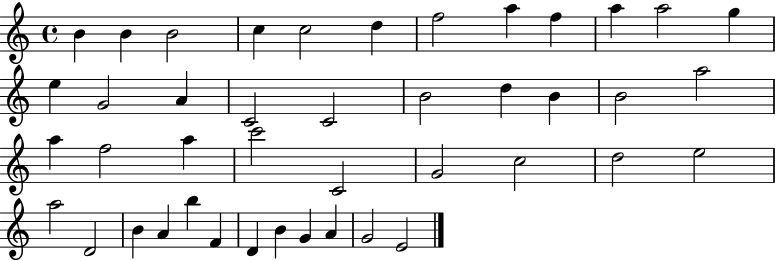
{
  \clef treble
  \time 4/4
  \defaultTimeSignature
  \key c \major
  b'4 b'4 b'2 | c''4 c''2 d''4 | f''2 a''4 f''4 | a''4 a''2 g''4 | \break e''4 g'2 a'4 | c'2 c'2 | b'2 d''4 b'4 | b'2 a''2 | \break a''4 f''2 a''4 | c'''2 c'2 | g'2 c''2 | d''2 e''2 | \break a''2 d'2 | b'4 a'4 b''4 f'4 | d'4 b'4 g'4 a'4 | g'2 e'2 | \break \bar "|."
}